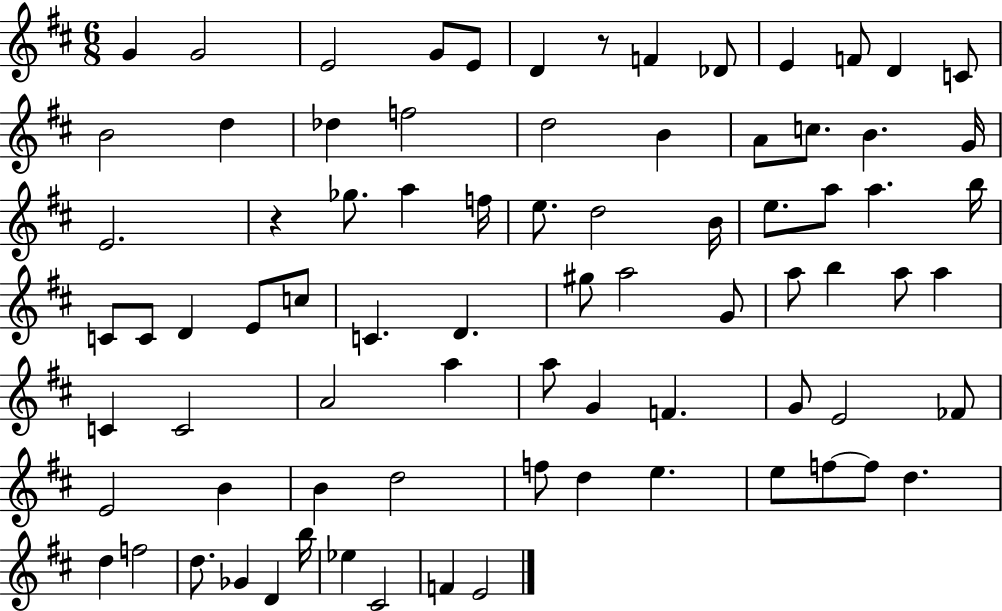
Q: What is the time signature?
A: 6/8